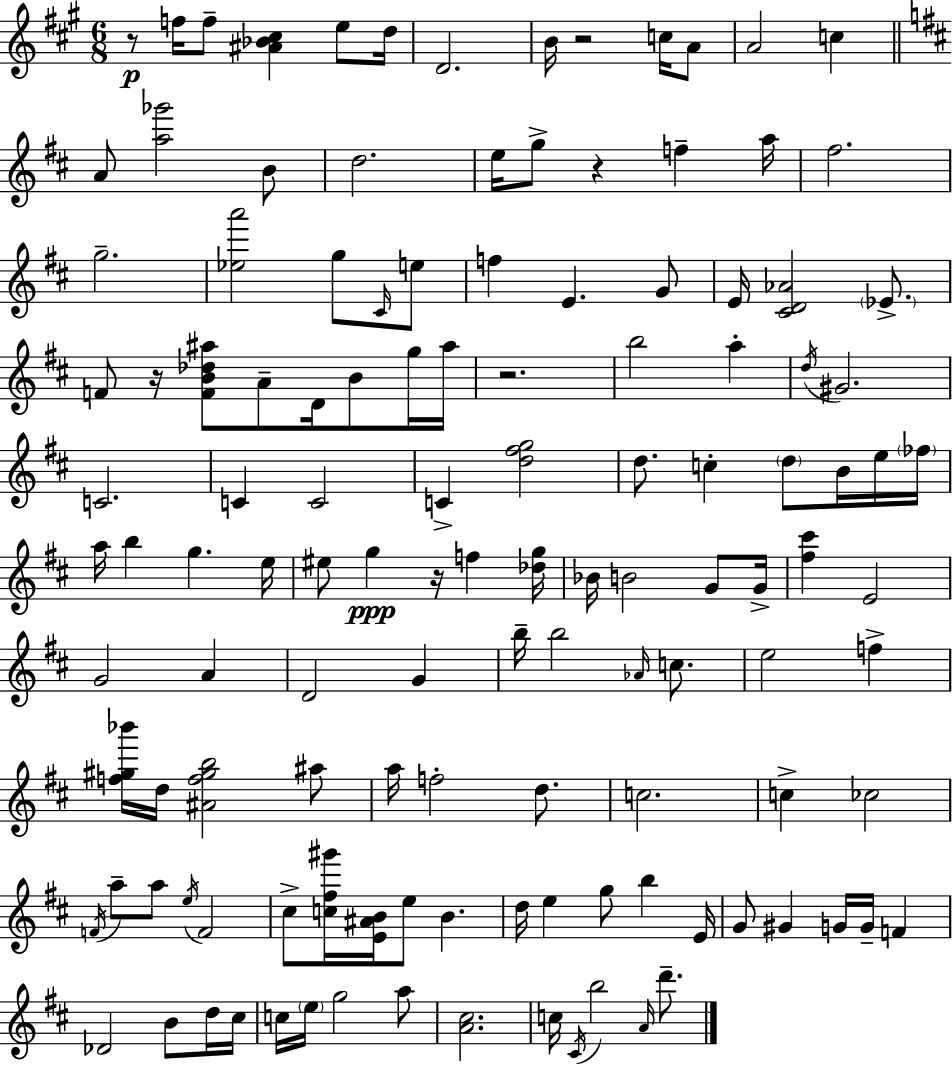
R/e F5/s F5/e [A#4,Bb4,C#5]/q E5/e D5/s D4/h. B4/s R/h C5/s A4/e A4/h C5/q A4/e [A5,Gb6]/h B4/e D5/h. E5/s G5/e R/q F5/q A5/s F#5/h. G5/h. [Eb5,A6]/h G5/e {C#4/s} E5/e F5/q E4/q. G4/e E4/s [C#4,D4,Ab4]/h Eb4/e. F4/e R/s [F4,B4,Db5,A#5]/e A4/e D4/s B4/e G5/s A#5/s R/h. B5/h A5/q {D5/s} G#4/h. C4/h. C4/q C4/h C4/q [D5,F#5,G5]/h D5/e. C5/q D5/e B4/s E5/s Fb5/s A5/s B5/q G5/q. E5/s E#5/e G5/q R/s F5/q [Db5,G5]/s Bb4/s B4/h G4/e G4/s [F#5,C#6]/q E4/h G4/h A4/q D4/h G4/q B5/s B5/h {Ab4/s} C5/e. E5/h F5/q [F5,G#5,Bb6]/s D5/s [A#4,F5,G#5,B5]/h A#5/e A5/s F5/h D5/e. C5/h. C5/q Cb5/h {F4/s} A5/e A5/e {E5/s} F4/h C#5/e [C5,F#5,G#6]/s [E4,A#4,B4]/s E5/e B4/q. D5/s E5/q G5/e B5/q E4/s G4/e G#4/q G4/s G4/s F4/q Db4/h B4/e D5/s C#5/s C5/s E5/s G5/h A5/e [A4,C#5]/h. C5/s {C#4/s} B5/h {A4/s} D6/e.